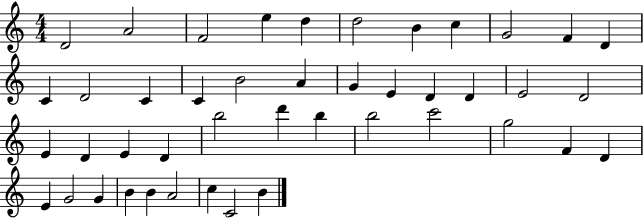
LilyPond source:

{
  \clef treble
  \numericTimeSignature
  \time 4/4
  \key c \major
  d'2 a'2 | f'2 e''4 d''4 | d''2 b'4 c''4 | g'2 f'4 d'4 | \break c'4 d'2 c'4 | c'4 b'2 a'4 | g'4 e'4 d'4 d'4 | e'2 d'2 | \break e'4 d'4 e'4 d'4 | b''2 d'''4 b''4 | b''2 c'''2 | g''2 f'4 d'4 | \break e'4 g'2 g'4 | b'4 b'4 a'2 | c''4 c'2 b'4 | \bar "|."
}